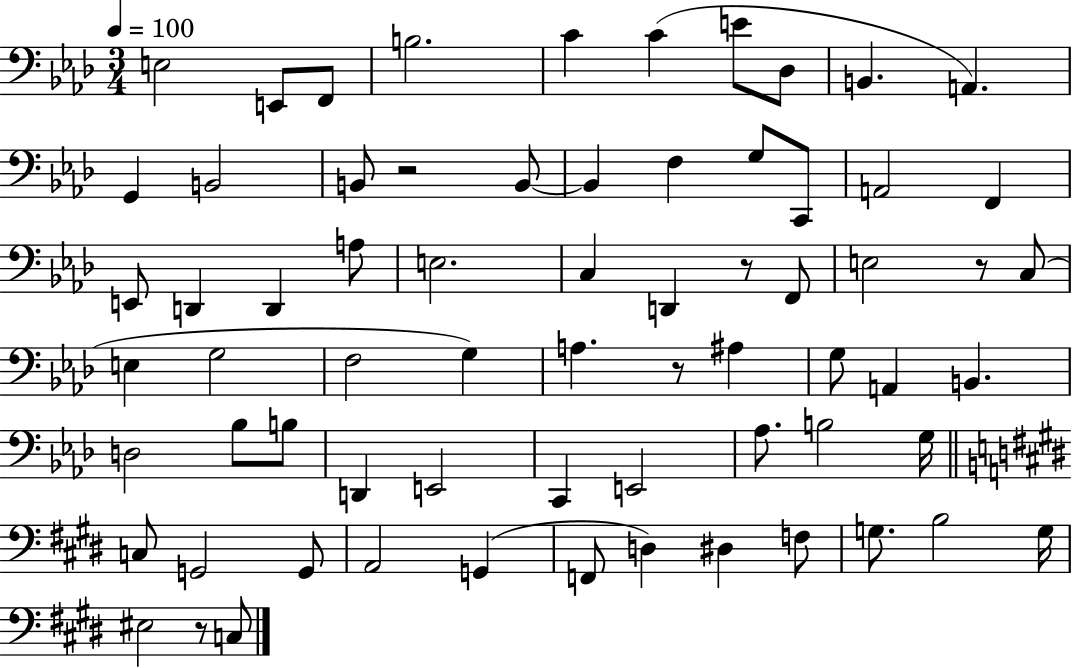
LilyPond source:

{
  \clef bass
  \numericTimeSignature
  \time 3/4
  \key aes \major
  \tempo 4 = 100
  e2 e,8 f,8 | b2. | c'4 c'4( e'8 des8 | b,4. a,4.) | \break g,4 b,2 | b,8 r2 b,8~ | b,4 f4 g8 c,8 | a,2 f,4 | \break e,8 d,4 d,4 a8 | e2. | c4 d,4 r8 f,8 | e2 r8 c8( | \break e4 g2 | f2 g4) | a4. r8 ais4 | g8 a,4 b,4. | \break d2 bes8 b8 | d,4 e,2 | c,4 e,2 | aes8. b2 g16 | \break \bar "||" \break \key e \major c8 g,2 g,8 | a,2 g,4( | f,8 d4) dis4 f8 | g8. b2 g16 | \break eis2 r8 c8 | \bar "|."
}